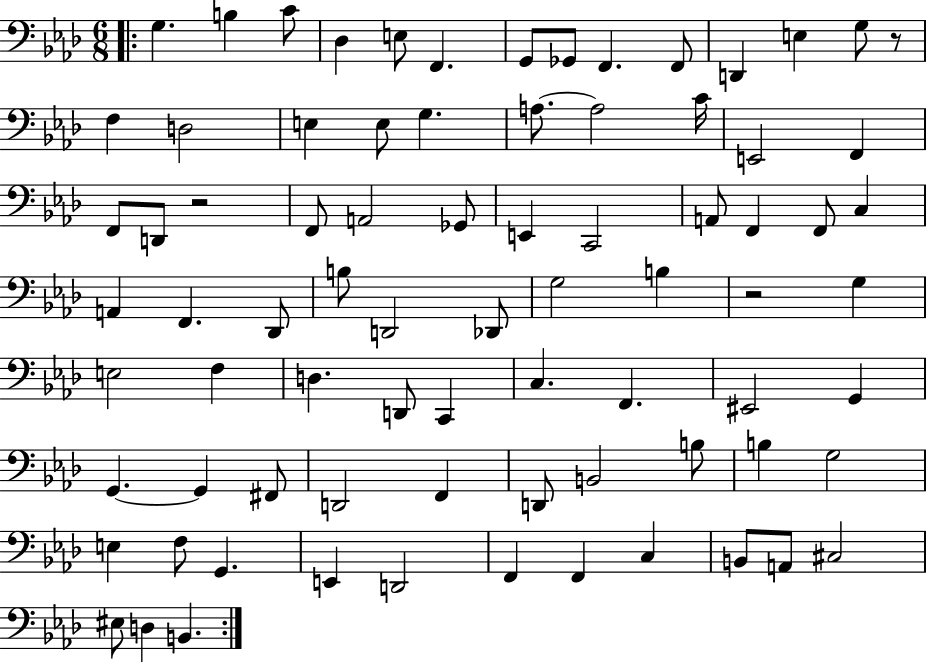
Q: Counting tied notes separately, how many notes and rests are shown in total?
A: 79